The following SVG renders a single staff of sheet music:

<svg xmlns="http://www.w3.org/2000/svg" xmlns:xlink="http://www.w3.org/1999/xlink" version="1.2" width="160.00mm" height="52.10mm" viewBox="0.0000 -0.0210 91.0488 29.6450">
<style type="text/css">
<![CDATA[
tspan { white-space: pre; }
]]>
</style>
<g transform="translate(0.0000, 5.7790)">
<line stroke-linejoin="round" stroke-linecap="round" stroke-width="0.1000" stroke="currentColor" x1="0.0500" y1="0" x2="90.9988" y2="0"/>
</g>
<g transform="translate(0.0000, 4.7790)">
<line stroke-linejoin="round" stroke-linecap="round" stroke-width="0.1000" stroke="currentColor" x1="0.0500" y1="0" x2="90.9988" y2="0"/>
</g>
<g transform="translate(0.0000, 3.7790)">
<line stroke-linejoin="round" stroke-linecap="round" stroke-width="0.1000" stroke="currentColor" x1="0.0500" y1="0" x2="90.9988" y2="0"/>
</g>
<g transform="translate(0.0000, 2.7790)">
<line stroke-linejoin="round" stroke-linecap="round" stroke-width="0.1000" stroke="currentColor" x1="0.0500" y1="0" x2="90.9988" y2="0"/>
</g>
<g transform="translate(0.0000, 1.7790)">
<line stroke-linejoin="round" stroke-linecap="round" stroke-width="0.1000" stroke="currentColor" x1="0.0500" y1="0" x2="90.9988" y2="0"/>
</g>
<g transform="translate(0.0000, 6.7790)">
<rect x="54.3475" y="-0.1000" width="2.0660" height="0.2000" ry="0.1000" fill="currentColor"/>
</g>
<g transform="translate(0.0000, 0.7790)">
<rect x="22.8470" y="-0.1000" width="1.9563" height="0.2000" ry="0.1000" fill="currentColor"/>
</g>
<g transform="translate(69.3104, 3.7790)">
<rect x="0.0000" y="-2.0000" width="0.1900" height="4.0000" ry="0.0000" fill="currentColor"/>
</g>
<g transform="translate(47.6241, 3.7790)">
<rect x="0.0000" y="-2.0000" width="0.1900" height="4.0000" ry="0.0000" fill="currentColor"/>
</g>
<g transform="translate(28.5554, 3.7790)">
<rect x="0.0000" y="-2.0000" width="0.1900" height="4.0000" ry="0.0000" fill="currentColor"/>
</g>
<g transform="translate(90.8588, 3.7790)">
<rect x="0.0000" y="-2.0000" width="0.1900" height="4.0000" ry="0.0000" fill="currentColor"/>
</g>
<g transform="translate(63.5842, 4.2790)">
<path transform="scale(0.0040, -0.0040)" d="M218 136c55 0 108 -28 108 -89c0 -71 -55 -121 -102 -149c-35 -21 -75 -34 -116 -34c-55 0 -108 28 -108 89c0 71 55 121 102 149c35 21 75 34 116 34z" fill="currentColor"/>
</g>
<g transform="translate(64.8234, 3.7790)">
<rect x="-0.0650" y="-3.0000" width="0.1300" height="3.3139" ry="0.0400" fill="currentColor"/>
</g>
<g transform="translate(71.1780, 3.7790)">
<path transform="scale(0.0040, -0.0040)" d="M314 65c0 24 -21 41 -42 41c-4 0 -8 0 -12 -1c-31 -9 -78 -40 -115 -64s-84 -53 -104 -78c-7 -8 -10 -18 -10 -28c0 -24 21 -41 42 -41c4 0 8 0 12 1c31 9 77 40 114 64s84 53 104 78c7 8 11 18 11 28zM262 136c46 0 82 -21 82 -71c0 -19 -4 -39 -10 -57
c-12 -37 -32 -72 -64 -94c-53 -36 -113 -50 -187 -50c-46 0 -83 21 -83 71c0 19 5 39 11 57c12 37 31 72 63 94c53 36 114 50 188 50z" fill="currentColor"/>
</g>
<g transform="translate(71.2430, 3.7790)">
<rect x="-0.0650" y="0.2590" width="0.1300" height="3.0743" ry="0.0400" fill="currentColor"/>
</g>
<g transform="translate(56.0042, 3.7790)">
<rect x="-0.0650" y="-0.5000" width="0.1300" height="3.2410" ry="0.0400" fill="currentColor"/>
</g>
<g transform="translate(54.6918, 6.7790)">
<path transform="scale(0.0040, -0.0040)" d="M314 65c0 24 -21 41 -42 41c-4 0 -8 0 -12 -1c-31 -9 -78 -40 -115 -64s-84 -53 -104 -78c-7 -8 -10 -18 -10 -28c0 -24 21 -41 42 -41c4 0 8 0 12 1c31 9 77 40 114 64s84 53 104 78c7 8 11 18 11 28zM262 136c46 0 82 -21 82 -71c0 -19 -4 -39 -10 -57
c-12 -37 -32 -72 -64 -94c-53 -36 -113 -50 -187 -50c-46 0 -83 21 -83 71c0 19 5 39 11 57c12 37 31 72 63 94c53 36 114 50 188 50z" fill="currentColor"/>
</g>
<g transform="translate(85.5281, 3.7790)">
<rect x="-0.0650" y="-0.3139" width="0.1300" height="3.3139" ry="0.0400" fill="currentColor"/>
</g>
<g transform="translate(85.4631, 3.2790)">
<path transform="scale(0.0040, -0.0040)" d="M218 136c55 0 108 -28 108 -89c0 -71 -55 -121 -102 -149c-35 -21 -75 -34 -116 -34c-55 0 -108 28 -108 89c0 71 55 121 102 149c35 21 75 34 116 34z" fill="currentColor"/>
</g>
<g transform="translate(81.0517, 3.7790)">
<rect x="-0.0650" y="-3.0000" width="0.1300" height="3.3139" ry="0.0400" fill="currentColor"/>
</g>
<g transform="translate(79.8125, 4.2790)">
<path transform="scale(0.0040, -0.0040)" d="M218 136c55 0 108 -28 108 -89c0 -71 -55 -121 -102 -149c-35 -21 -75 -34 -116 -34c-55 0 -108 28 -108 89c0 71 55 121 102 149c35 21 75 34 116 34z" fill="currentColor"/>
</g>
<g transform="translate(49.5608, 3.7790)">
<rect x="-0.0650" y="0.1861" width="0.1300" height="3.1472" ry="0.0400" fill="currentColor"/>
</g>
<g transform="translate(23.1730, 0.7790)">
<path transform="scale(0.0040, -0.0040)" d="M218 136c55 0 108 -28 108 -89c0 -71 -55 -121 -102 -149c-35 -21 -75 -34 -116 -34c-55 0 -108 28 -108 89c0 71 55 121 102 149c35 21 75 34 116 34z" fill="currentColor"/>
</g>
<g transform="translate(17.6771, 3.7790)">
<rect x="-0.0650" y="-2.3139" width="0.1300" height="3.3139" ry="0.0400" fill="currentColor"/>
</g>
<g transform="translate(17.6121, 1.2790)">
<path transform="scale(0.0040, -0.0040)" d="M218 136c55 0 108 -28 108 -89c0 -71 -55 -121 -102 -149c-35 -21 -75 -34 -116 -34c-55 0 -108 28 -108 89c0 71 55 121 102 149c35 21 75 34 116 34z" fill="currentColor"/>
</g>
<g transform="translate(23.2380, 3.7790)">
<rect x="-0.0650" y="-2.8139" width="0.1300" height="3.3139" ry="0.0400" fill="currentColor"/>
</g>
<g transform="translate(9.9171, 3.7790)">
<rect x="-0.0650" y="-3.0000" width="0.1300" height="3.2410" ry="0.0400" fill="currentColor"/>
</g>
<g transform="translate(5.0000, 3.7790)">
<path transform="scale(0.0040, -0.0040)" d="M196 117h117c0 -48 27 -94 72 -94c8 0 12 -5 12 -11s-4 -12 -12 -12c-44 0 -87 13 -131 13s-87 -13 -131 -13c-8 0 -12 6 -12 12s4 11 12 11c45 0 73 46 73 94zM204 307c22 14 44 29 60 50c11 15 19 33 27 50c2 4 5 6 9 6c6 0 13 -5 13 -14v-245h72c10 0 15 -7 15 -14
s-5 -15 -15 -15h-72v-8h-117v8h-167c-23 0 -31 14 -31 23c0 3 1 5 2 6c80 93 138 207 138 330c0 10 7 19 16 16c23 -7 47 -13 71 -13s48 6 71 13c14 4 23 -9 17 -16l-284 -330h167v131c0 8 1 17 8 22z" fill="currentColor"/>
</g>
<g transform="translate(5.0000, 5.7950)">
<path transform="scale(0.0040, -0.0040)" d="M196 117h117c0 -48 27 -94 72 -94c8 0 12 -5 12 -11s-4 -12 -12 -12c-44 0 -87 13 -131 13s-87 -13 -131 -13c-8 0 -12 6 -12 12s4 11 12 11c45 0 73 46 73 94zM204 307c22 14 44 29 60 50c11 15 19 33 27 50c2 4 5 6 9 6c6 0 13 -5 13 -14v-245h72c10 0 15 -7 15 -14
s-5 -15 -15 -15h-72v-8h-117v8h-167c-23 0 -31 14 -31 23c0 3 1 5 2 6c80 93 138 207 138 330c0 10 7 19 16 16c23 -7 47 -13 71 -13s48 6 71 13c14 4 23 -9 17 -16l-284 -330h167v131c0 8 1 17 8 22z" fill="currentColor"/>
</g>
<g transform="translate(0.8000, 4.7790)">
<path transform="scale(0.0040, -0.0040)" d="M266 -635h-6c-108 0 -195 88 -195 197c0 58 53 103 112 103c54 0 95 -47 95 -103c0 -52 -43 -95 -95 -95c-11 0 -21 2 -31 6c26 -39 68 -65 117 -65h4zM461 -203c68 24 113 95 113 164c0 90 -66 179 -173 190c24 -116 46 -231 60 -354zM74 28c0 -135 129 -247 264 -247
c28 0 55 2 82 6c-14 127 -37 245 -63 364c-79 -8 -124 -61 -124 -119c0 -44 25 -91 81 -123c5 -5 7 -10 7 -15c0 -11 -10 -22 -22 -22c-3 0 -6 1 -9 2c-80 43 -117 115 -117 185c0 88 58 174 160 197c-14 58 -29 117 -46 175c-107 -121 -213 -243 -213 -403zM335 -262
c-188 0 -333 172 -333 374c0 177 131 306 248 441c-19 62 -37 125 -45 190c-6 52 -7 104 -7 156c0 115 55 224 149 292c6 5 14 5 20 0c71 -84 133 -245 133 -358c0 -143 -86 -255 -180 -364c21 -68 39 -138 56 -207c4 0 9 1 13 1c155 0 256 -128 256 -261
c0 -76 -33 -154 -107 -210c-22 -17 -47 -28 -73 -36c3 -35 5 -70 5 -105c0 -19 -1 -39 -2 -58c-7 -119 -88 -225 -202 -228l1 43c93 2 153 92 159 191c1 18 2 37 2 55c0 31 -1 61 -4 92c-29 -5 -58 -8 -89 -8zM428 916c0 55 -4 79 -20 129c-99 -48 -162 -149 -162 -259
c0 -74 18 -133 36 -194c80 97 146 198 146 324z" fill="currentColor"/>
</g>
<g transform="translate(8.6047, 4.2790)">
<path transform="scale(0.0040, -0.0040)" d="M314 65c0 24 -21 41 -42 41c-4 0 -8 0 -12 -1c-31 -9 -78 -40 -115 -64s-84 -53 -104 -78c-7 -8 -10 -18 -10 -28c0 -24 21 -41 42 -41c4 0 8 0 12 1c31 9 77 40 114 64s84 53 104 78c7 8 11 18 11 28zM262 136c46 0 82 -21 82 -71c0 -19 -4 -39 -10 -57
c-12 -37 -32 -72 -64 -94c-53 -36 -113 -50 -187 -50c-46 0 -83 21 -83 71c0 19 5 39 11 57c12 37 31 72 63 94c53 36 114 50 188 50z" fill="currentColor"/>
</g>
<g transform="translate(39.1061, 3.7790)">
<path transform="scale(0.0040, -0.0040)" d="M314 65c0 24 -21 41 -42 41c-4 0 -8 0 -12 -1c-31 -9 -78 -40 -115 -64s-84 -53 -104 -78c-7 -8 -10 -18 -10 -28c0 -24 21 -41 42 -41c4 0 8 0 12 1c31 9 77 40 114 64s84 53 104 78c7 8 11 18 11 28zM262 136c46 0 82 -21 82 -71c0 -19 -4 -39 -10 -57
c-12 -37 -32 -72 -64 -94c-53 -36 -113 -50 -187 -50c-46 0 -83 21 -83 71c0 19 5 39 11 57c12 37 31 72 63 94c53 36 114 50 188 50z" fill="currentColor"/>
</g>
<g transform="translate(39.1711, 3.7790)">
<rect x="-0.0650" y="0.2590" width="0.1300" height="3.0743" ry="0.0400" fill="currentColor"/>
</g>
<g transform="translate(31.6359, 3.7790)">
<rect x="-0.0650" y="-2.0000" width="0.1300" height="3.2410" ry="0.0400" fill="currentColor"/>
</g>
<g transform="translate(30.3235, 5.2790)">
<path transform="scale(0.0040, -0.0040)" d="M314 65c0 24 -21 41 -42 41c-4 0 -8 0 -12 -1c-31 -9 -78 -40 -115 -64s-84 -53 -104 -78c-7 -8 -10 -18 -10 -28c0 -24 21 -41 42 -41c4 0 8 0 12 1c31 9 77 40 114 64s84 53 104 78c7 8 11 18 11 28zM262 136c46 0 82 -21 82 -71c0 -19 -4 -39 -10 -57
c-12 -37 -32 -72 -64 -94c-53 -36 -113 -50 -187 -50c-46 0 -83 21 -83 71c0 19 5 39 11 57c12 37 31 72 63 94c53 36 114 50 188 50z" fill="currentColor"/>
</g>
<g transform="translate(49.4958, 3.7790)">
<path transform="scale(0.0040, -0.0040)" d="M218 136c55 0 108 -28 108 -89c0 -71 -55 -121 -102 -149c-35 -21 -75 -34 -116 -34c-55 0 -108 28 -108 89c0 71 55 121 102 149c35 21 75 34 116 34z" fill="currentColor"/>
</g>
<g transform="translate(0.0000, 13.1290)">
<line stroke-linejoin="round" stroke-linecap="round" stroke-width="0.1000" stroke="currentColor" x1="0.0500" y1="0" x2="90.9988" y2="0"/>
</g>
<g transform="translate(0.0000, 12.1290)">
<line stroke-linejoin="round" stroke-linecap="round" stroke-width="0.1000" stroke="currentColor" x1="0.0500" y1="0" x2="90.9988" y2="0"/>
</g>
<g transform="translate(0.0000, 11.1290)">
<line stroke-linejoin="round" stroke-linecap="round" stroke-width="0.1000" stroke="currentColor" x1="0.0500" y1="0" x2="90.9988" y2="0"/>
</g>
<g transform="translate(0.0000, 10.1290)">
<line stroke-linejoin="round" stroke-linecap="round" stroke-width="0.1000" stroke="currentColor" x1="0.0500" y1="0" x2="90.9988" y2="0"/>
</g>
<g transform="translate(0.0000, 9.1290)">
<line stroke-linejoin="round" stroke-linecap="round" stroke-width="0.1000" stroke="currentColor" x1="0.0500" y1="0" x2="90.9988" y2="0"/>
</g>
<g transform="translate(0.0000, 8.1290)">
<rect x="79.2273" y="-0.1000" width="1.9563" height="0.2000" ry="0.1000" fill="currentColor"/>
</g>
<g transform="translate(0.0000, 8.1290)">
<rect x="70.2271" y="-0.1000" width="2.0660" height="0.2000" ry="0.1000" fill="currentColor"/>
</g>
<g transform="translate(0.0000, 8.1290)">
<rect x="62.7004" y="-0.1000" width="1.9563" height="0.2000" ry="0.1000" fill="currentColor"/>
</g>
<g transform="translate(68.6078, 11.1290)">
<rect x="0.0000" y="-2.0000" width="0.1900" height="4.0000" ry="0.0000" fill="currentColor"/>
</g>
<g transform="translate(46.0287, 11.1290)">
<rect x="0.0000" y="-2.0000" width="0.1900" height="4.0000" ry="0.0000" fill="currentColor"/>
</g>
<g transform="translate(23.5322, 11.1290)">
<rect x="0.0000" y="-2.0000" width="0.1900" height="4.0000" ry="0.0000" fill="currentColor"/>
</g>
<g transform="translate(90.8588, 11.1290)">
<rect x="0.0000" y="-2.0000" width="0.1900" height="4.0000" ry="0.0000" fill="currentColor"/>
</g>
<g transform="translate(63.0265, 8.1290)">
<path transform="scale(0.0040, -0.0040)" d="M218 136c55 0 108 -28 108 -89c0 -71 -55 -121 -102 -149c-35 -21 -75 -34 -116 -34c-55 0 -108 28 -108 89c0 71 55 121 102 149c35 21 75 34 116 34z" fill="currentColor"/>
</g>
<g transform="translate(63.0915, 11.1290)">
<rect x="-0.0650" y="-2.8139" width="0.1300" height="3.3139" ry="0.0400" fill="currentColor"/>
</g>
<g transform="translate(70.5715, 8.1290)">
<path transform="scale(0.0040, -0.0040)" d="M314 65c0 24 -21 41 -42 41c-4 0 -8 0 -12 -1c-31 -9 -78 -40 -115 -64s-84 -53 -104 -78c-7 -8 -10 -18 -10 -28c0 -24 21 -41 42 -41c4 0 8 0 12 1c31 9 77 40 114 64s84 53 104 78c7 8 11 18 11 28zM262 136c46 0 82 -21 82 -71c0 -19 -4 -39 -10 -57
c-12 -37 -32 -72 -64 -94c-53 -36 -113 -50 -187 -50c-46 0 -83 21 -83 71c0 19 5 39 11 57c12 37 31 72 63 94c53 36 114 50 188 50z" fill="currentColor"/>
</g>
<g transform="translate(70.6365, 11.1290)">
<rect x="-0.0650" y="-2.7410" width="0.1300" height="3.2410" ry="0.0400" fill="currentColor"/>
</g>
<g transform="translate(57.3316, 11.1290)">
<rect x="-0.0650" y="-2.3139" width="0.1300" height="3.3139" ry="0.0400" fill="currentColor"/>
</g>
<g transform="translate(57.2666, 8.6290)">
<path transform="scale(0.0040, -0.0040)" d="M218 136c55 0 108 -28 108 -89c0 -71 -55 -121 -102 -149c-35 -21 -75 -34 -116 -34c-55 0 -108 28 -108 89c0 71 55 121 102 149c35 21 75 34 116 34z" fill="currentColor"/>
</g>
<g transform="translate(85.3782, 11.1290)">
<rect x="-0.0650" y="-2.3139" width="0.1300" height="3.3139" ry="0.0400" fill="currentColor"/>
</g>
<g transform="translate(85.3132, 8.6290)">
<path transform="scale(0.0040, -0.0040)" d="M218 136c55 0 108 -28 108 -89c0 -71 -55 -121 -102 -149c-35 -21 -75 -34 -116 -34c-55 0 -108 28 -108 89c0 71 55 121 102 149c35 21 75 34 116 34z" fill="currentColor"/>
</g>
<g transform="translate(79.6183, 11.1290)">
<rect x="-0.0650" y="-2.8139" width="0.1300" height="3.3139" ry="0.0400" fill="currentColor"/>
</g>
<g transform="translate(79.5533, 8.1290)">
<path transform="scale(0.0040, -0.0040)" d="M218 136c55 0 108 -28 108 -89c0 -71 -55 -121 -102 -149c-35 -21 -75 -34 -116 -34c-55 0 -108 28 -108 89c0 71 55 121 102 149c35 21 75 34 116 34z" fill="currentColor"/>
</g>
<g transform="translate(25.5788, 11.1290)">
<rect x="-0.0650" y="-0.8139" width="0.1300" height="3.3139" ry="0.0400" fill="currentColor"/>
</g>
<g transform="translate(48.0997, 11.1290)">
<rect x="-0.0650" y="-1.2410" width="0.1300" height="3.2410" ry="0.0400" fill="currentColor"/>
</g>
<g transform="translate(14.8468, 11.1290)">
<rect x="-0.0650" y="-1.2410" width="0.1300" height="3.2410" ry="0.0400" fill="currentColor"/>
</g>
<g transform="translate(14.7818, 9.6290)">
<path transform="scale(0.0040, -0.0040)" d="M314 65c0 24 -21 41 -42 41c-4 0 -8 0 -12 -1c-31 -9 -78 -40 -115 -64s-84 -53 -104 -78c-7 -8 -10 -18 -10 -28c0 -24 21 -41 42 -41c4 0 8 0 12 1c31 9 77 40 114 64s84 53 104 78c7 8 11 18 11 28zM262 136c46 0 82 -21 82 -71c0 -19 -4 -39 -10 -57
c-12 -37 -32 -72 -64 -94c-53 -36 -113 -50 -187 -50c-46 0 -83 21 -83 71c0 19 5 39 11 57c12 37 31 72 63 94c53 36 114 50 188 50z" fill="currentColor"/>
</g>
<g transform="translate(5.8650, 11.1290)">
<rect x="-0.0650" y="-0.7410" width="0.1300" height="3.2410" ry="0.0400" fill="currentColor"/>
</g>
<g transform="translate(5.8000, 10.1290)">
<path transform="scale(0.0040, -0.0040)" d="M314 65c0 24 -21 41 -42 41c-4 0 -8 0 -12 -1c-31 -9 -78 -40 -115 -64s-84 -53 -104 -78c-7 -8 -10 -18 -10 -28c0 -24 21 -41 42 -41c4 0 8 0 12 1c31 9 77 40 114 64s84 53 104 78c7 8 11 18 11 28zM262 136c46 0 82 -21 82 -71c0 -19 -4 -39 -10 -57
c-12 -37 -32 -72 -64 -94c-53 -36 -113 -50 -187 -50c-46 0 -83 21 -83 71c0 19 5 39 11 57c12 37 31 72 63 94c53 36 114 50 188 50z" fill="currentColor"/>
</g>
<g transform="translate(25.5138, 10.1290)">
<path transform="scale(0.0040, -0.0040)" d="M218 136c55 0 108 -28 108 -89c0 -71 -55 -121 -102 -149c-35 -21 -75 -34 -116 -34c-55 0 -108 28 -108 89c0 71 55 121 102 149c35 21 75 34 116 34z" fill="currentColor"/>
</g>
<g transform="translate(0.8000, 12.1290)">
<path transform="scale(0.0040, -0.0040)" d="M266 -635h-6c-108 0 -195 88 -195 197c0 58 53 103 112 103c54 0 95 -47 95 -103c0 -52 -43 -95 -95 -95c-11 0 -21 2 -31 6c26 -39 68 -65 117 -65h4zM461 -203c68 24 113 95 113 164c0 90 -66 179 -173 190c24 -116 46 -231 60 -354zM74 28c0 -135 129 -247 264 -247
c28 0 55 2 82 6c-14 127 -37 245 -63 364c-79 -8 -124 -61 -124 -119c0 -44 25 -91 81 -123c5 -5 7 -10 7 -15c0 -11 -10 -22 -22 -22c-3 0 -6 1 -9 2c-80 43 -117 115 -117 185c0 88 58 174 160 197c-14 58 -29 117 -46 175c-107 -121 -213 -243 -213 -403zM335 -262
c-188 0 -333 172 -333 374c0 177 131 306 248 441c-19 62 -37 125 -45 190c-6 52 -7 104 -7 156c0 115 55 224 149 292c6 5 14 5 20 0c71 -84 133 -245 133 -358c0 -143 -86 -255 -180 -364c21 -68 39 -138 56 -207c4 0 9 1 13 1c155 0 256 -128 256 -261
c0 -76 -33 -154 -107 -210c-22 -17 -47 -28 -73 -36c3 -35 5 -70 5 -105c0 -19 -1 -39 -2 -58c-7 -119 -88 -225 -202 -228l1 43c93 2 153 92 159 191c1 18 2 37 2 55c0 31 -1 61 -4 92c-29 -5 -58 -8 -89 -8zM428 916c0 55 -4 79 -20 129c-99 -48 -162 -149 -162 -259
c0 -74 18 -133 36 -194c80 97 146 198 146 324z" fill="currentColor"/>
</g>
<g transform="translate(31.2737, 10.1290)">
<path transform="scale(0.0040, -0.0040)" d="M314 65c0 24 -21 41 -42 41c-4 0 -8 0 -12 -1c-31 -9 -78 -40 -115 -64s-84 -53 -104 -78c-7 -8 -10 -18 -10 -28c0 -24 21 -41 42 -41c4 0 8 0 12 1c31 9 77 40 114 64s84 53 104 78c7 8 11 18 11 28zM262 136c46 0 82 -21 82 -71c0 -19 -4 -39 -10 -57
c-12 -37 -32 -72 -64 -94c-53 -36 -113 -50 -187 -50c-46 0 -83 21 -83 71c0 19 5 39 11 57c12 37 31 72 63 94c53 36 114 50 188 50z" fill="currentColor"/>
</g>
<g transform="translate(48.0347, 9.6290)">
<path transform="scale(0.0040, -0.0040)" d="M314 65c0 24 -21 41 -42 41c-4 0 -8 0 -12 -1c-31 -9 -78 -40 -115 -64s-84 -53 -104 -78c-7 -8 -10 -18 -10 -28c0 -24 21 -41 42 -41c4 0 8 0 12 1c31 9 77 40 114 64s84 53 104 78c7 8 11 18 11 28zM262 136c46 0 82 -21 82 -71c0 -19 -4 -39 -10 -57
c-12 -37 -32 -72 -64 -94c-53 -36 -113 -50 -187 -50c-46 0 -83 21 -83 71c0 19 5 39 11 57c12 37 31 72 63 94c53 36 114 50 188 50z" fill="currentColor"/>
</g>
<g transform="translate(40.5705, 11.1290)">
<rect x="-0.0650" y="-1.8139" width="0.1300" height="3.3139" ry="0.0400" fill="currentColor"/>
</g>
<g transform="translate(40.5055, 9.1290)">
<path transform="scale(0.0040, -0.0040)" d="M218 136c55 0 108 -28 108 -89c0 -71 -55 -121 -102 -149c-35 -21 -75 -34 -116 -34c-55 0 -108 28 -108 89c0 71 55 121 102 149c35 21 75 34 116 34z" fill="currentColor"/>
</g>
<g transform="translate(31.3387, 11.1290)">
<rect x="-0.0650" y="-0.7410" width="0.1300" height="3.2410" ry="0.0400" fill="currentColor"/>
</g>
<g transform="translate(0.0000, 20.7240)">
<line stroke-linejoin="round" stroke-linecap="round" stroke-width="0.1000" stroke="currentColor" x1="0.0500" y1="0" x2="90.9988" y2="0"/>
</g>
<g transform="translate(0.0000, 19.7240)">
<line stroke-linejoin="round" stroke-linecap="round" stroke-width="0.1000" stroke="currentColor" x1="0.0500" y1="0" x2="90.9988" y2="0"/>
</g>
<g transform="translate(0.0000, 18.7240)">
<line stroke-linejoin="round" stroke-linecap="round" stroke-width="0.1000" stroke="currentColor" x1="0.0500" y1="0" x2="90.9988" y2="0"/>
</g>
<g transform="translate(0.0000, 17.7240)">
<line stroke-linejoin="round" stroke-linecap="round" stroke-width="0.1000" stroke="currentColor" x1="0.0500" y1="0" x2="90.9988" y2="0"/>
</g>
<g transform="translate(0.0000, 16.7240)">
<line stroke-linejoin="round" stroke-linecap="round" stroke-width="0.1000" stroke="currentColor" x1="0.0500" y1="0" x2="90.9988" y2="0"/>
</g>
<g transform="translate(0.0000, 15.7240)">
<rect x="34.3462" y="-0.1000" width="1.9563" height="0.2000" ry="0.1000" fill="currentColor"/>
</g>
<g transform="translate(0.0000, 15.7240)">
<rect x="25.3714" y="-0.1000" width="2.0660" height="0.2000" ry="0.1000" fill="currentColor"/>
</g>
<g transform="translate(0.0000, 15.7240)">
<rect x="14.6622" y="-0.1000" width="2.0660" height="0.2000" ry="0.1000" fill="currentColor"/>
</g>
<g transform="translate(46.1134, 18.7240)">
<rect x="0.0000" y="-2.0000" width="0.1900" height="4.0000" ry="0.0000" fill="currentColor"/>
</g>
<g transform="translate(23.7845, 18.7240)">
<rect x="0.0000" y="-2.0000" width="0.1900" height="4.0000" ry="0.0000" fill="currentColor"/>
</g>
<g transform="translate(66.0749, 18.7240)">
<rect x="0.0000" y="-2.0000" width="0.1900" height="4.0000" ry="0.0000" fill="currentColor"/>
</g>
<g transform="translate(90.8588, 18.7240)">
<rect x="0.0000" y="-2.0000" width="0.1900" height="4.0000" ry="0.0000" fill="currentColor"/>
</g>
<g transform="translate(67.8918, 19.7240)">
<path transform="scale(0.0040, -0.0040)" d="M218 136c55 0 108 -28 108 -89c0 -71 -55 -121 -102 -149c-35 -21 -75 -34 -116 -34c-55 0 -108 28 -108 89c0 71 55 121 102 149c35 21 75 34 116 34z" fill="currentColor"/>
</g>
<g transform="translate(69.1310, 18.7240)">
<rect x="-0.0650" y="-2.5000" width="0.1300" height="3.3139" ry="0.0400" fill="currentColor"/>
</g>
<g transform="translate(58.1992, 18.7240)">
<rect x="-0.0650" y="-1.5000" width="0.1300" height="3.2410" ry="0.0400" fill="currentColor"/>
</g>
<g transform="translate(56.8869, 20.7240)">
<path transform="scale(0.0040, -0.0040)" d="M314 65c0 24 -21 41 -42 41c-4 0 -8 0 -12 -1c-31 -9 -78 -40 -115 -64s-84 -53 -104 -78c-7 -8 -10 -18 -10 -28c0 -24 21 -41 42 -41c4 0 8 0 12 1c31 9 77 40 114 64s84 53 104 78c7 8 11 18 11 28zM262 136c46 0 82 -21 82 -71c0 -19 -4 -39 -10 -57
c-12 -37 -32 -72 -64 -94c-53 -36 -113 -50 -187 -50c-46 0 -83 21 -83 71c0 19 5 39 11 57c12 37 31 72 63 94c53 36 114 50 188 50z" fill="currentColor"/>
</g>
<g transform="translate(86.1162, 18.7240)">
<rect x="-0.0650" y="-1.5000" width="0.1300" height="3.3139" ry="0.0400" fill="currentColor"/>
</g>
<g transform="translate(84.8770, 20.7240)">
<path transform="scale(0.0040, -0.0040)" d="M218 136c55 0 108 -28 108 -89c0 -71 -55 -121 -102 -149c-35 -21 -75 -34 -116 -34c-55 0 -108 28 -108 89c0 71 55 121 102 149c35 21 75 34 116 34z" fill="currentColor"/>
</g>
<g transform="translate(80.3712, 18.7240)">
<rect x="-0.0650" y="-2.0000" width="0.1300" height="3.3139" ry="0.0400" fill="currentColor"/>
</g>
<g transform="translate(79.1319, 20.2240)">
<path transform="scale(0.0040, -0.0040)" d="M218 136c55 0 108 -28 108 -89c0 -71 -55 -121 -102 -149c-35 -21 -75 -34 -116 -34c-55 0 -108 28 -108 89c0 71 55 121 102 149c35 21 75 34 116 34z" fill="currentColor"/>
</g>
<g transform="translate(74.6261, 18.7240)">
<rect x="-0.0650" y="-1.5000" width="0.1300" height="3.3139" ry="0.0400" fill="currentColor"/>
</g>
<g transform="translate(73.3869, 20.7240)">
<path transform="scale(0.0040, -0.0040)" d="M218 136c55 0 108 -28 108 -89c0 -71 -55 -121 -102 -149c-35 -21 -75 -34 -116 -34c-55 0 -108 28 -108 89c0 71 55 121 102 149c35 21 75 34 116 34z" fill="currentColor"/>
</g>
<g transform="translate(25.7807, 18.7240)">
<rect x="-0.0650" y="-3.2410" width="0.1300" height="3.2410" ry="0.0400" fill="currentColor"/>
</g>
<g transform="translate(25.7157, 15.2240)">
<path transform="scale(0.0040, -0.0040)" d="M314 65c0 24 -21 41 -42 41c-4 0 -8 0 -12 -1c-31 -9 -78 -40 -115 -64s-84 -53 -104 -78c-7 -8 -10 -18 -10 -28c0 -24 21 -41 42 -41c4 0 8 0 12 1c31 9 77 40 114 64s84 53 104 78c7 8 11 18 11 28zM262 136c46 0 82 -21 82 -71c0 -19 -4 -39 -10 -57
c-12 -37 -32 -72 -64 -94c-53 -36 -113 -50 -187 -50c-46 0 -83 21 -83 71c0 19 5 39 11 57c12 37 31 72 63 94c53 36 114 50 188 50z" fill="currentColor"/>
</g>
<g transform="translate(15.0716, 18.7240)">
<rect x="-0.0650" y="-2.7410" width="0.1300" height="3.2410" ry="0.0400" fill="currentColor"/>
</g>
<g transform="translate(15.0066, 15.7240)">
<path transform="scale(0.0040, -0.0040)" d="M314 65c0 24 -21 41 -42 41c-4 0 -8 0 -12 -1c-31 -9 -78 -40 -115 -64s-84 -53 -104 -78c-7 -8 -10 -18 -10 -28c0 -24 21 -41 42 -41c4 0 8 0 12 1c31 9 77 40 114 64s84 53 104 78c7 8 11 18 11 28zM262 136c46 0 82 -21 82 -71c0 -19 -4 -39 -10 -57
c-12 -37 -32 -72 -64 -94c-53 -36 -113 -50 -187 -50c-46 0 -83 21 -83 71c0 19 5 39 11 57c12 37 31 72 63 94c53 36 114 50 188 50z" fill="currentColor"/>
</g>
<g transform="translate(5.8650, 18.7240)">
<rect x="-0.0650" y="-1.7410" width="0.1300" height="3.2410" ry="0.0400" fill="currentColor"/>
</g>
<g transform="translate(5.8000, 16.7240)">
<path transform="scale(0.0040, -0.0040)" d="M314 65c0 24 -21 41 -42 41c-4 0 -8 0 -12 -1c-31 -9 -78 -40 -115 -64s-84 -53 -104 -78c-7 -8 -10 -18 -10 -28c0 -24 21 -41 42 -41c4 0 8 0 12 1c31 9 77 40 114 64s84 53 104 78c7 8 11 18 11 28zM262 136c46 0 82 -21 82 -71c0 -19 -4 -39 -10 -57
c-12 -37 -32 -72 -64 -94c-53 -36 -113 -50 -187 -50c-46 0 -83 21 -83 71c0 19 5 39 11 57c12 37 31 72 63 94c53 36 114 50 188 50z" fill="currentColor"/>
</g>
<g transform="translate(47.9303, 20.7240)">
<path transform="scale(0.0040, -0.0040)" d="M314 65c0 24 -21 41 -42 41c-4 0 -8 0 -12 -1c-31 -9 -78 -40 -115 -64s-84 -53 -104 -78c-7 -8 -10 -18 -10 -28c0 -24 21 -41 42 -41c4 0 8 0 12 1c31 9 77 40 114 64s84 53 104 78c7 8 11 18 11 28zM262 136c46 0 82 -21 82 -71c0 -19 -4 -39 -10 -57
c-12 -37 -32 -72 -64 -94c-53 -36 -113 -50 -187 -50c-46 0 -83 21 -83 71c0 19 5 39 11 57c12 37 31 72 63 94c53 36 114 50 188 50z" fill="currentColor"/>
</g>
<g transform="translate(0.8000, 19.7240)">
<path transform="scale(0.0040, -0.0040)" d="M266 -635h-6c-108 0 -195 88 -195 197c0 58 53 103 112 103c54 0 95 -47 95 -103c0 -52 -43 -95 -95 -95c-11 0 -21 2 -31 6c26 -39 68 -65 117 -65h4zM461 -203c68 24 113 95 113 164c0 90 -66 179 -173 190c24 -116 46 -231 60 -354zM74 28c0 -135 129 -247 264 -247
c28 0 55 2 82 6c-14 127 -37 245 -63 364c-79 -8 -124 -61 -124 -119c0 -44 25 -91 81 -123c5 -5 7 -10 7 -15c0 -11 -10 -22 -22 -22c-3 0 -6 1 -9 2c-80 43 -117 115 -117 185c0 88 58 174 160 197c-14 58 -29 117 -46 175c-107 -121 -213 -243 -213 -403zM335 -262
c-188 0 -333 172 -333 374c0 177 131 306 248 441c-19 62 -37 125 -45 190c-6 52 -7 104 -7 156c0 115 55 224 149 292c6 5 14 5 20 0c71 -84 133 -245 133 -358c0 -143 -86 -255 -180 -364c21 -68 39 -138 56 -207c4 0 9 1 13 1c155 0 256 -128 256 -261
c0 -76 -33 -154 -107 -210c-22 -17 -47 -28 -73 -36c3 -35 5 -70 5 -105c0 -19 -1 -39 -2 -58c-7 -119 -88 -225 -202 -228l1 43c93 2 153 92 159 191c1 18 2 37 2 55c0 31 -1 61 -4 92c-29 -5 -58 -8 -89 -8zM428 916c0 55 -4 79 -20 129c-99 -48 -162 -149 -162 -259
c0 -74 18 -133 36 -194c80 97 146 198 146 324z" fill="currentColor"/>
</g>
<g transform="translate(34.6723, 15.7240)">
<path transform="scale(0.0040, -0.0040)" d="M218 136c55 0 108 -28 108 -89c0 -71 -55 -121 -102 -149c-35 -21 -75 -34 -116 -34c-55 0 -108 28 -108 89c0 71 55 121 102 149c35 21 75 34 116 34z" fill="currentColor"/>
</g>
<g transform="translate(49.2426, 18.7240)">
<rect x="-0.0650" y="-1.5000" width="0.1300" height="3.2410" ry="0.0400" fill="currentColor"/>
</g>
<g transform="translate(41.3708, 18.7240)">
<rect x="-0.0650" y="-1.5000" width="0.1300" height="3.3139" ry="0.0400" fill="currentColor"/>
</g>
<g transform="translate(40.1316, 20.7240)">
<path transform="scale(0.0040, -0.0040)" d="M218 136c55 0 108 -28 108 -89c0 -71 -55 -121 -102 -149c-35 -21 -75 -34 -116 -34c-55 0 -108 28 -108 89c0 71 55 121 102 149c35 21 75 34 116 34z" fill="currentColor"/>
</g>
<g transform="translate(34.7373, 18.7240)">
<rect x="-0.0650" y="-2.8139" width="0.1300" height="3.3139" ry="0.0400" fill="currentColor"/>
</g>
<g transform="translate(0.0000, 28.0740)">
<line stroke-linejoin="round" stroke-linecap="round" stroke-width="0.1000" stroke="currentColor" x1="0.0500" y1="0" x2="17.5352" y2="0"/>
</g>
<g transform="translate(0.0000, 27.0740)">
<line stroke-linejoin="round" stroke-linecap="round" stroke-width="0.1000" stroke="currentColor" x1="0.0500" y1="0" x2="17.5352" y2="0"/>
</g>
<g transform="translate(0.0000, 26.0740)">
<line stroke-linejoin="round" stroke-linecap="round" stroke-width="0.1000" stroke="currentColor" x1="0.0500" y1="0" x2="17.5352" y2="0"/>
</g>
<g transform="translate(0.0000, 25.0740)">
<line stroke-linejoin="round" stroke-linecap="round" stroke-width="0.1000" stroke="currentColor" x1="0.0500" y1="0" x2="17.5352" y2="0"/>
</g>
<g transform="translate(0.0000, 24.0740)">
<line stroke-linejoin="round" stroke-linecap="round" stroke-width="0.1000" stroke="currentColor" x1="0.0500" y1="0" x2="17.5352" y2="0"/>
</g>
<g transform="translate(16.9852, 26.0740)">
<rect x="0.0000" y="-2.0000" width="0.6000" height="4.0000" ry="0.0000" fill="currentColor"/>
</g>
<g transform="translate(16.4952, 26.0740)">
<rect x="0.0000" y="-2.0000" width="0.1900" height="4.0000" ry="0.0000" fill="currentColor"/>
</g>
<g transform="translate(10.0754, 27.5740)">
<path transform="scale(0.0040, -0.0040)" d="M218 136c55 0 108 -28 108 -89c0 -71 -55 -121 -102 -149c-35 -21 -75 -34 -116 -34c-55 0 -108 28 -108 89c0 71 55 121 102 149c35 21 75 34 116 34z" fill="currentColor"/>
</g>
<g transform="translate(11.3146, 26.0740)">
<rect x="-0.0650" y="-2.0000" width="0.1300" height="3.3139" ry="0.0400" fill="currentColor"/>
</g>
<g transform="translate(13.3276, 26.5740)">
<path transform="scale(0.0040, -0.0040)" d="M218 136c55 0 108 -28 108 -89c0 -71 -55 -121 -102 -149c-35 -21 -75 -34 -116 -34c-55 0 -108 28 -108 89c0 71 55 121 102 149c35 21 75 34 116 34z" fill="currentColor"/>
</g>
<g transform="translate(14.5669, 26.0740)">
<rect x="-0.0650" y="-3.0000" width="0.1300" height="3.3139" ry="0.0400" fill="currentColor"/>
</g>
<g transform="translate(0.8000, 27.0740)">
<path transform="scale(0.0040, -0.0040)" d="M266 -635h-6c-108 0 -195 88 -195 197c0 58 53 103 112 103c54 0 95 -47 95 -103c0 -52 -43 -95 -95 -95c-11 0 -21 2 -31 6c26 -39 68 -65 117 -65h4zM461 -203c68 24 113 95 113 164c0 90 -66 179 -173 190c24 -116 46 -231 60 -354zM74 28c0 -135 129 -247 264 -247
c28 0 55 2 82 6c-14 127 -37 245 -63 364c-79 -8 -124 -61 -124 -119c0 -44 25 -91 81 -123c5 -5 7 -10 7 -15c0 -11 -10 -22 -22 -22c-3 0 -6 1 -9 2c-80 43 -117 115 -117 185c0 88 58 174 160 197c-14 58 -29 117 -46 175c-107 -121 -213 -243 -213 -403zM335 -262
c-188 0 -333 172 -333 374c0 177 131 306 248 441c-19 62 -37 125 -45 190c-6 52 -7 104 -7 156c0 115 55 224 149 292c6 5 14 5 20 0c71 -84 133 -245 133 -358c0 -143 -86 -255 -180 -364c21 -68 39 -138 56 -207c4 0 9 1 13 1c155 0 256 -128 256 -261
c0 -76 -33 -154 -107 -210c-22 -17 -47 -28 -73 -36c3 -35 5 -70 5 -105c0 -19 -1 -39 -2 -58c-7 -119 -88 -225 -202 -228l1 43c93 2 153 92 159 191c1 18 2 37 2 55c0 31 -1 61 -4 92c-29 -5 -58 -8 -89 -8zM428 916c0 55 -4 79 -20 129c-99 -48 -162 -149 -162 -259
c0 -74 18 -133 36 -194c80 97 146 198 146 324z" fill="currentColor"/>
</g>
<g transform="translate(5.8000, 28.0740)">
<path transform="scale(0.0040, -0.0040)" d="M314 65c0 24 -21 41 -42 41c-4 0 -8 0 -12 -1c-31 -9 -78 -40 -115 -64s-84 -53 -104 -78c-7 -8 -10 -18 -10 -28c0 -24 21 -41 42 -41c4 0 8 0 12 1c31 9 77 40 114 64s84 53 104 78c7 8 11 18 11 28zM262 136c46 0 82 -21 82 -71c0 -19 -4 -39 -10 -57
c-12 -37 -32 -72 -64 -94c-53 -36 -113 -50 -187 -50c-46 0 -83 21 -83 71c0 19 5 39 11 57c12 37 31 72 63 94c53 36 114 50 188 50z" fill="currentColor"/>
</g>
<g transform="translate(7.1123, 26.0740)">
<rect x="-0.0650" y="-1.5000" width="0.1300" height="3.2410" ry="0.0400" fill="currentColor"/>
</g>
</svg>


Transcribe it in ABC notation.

X:1
T:
M:4/4
L:1/8
K:C
A4 g2 a2 | F4 B4 | B2 C4 A2 | B4 A2 c2 |
d4 e4 | d2 d4 f2 | e4 g2 a2 | a4 a2 g2 |
f4 a4 | b4 a2 E2 | E4 E4 | G2 E2 F2 E2 |
E4 F2 A2 |]